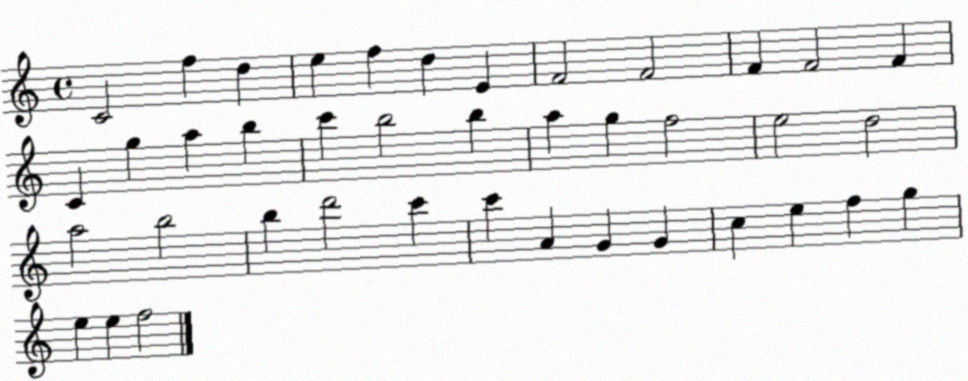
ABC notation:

X:1
T:
M:C
L:1/8
K:C
C4 f2 d2 | e2 f2 d2 E2 | F4 F4 | F2 F4 F2 |
C2 g2 a2 b2 | c'2 b4 b2 | a2 g2 f4 | e4 d4 |
a4 b4 | b2 d'4 c'2 | c'2 A2 G2 G2 | c2 e2 f2 g2 |
e2 e2 f4 |]